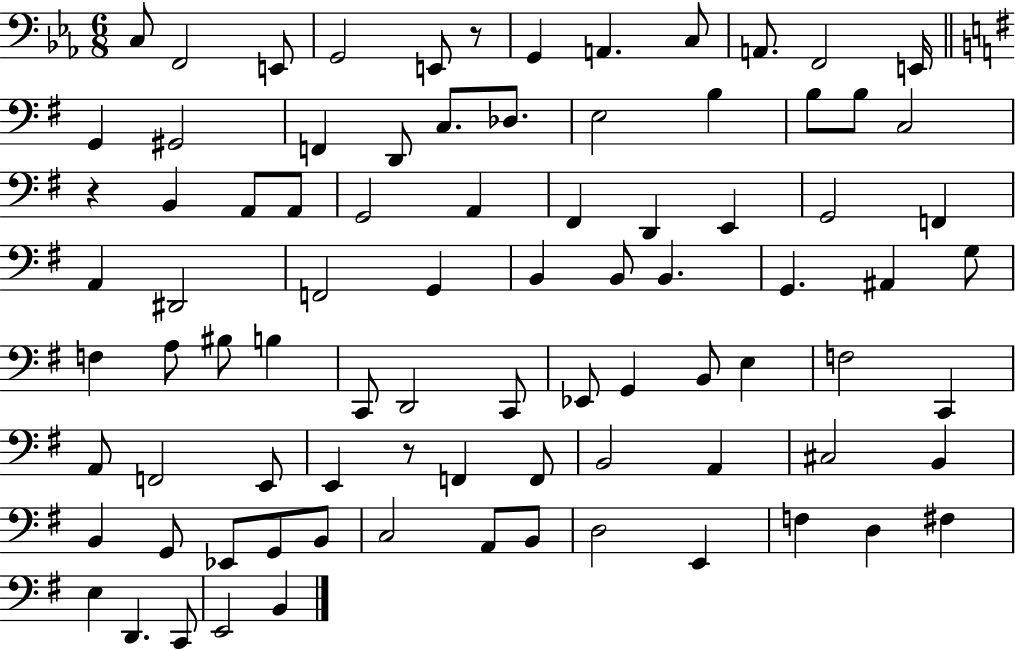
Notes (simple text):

C3/e F2/h E2/e G2/h E2/e R/e G2/q A2/q. C3/e A2/e. F2/h E2/s G2/q G#2/h F2/q D2/e C3/e. Db3/e. E3/h B3/q B3/e B3/e C3/h R/q B2/q A2/e A2/e G2/h A2/q F#2/q D2/q E2/q G2/h F2/q A2/q D#2/h F2/h G2/q B2/q B2/e B2/q. G2/q. A#2/q G3/e F3/q A3/e B#3/e B3/q C2/e D2/h C2/e Eb2/e G2/q B2/e E3/q F3/h C2/q A2/e F2/h E2/e E2/q R/e F2/q F2/e B2/h A2/q C#3/h B2/q B2/q G2/e Eb2/e G2/e B2/e C3/h A2/e B2/e D3/h E2/q F3/q D3/q F#3/q E3/q D2/q. C2/e E2/h B2/q